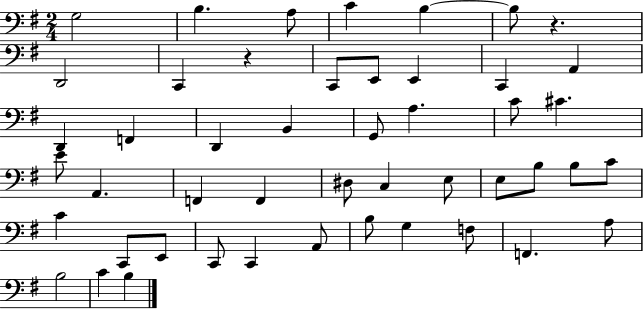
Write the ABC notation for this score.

X:1
T:
M:2/4
L:1/8
K:G clef=bass
G,4 | B,3 A, | C2 B,2- | B, z3 |
D,,4 | C,,2 z2 | C,, E,, E,,2 | C,,2 A,,2 |
D,,2 =F,,2 | D,,2 B,,2 | G,, A,3 | C ^C3 |
E A,,3 | =F,,2 =F,,2 | ^D, C,2 E, | E, B, B, C |
C2 C,, E,, | C,, C,,2 A,, | B, G,2 =F, | =F,,3 A, |
B,4 | C2 B,2 |]